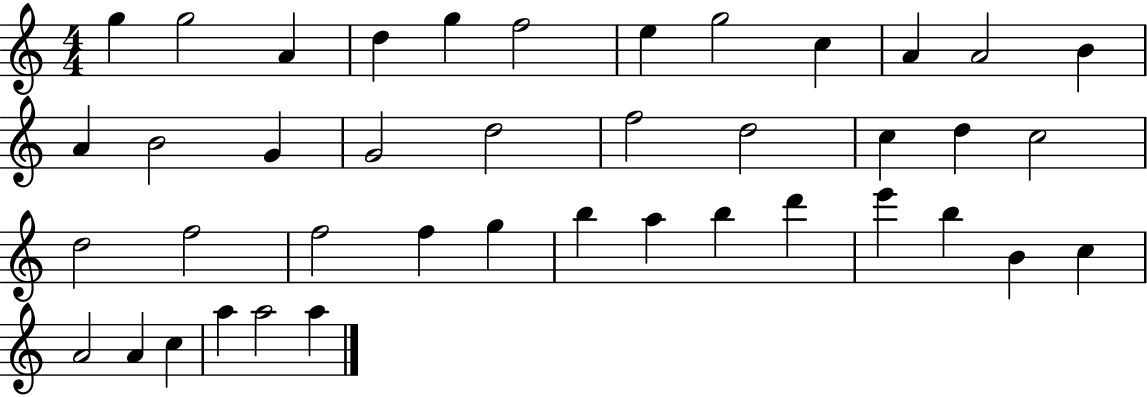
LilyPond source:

{
  \clef treble
  \numericTimeSignature
  \time 4/4
  \key c \major
  g''4 g''2 a'4 | d''4 g''4 f''2 | e''4 g''2 c''4 | a'4 a'2 b'4 | \break a'4 b'2 g'4 | g'2 d''2 | f''2 d''2 | c''4 d''4 c''2 | \break d''2 f''2 | f''2 f''4 g''4 | b''4 a''4 b''4 d'''4 | e'''4 b''4 b'4 c''4 | \break a'2 a'4 c''4 | a''4 a''2 a''4 | \bar "|."
}